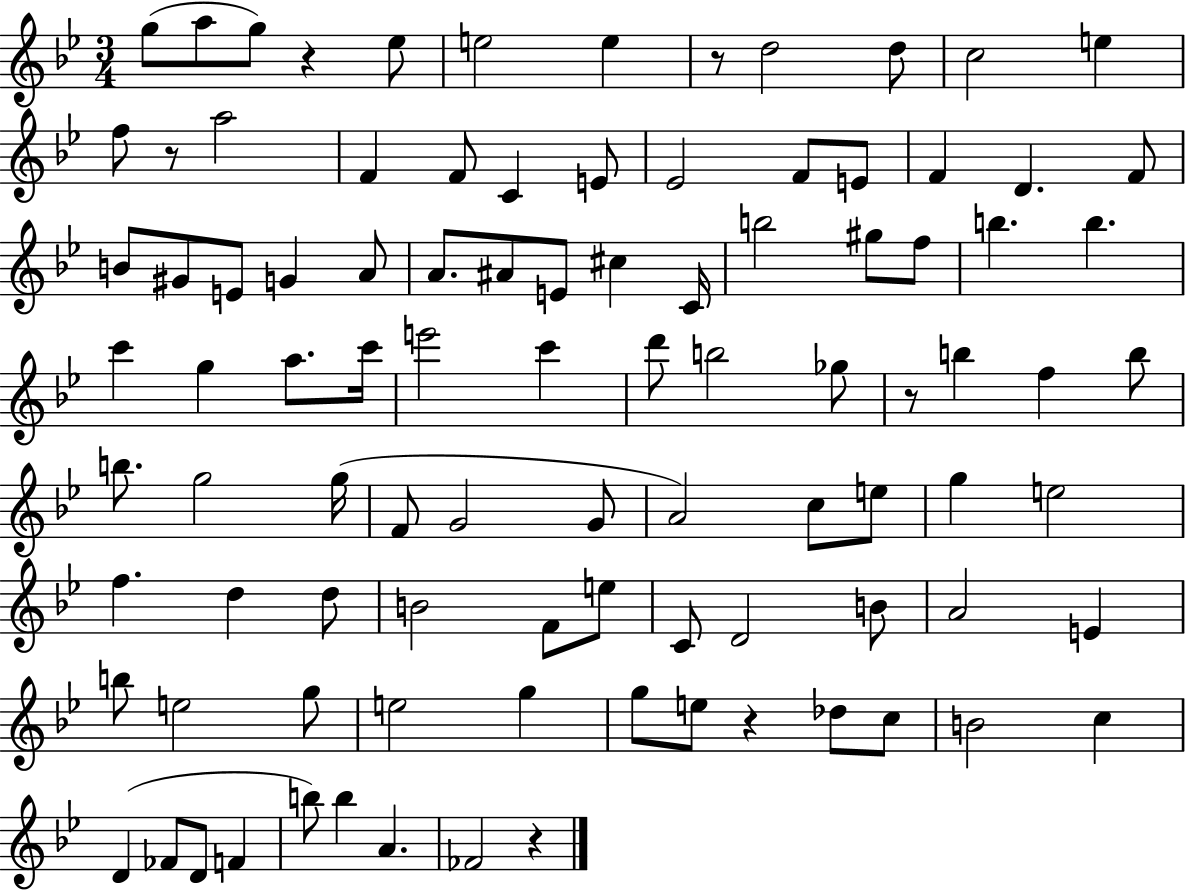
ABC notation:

X:1
T:
M:3/4
L:1/8
K:Bb
(g a g) z2 e | =e4 =e2 | z d4 d | c4 =e2 |
f z a4 | F2 F C2 =E | E4 F =E | F2 D3 F |
=B ^G =E =G2 A | A3/2 ^A =E ^c2 =C/2 | =b4 ^g f | =b3 =b3 |
c'2 g2 a3/2 c'/2 | =e'4 c'2 | d' =b4 _g | z =b2 f2 =b |
=b3/2 g4 (g/2 | F G4 G | A4) c =e | g2 =e4 |
f3 d2 d | =B4 F =e | C D4 =B | A4 =E2 |
=b =e4 g | =e4 g2 | g =e z2 _d c | =B4 c2 |
(D2 _F D =F2 | =b) =b2 A3 | _F4 z2 |]